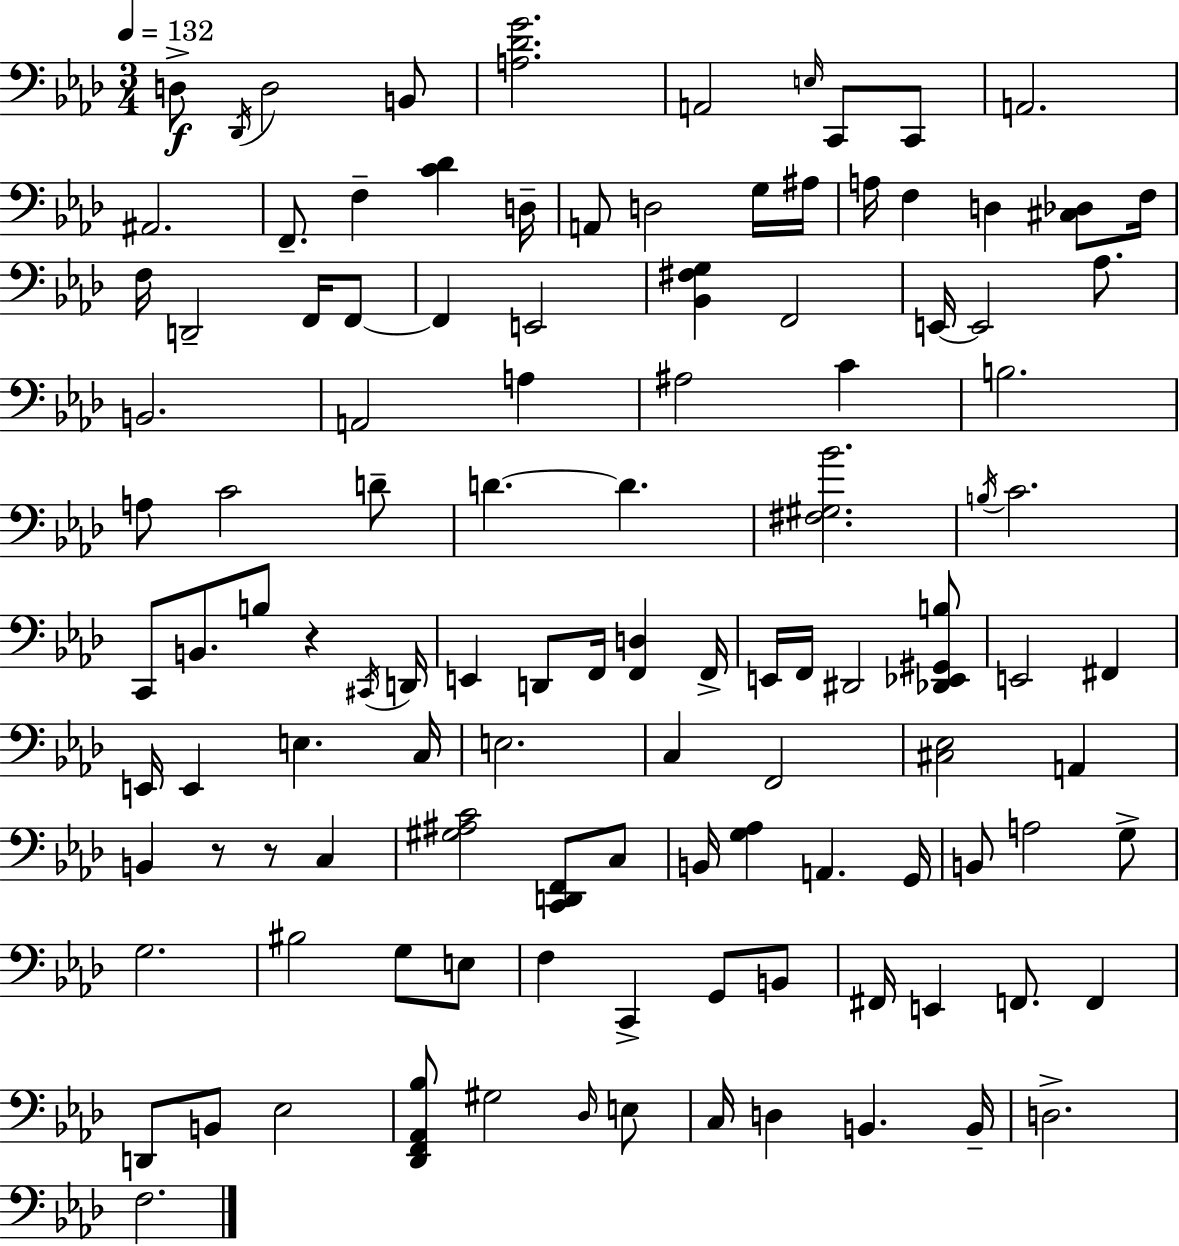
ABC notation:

X:1
T:
M:3/4
L:1/8
Q:1/4=132
K:Ab clef=bass
!f!!accent!=D, {/_D,,/2} =D,4 =B,, | [=A,DG]6 | =A,,4 {=E,/2} C,, C,, | =A,,6 |
^A,,6 | !tenuto!F,,3/2 !tenuto!F,2 [CD]2 !tenuto!=D,/2 | =A,, =D,4 G,/2 ^A,/2 | =A,/2 F,2 =D,2 [^C,_D,] F,/2 |
F,/2 !tenuto!=D,,4 F,,/2 F,,- | F,,2 =E,,4 | [B,,^F,G,]2 =F,,4 | =E,,/2- =E,,4 A,3/2 |
=B,,6 | =A,,4 =A,2 | ^A,4 C2 | =B,6 |
=A, C4 !tenuto!=D | =D3- =D3 | [^F,^G,B]6 | {/=B,/2} C6 |
C,, =B,,3/2 =B, z2 {/^C,,/2} =D,,/2 | =E,,2 =D,, F,,/2 [F,,=D,]2 !accent!F,,/2 | =E,,/2 F,,/2 ^D,,4 [_D,,_E,,^G,,=B,] | =E,,4 ^F,,2 |
=E,,/2 =E,,2 =E,3 C,/2 | =E,6 | C,2 F,,4 | [^C,E,]4 =A,,2 |
=B,,2 z z C,2 | [^G,^A,C]4 [C,,=D,,F,,] C, | =B,,/2 [G,A,]2 =A,,3 G,,/2 | =B,, =A,4 !accent!G, |
G,6 | ^B,4 G, =E, | F,2 !accent!C,,2 G,, =B,, | ^F,,/2 =E,,2 =F,,3/2 =F,,2 |
=D,, =B,, E,4 | [D,,F,,A,,B,] ^G,4 {D,/2} =E, | C,/2 =D,2 =B,,3 !tenuto!=B,,/2 | !accent!=D,6 |
F,6 |]